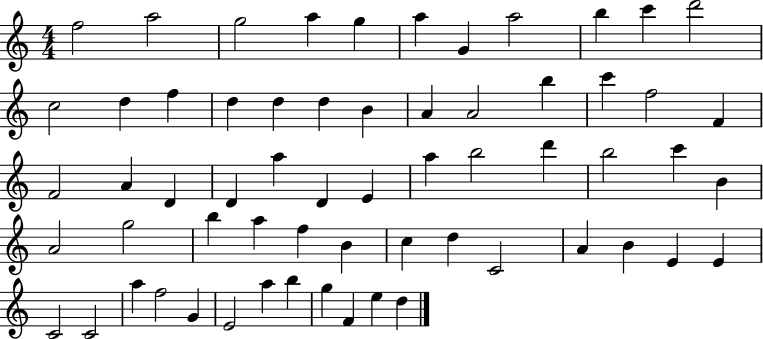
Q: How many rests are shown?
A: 0